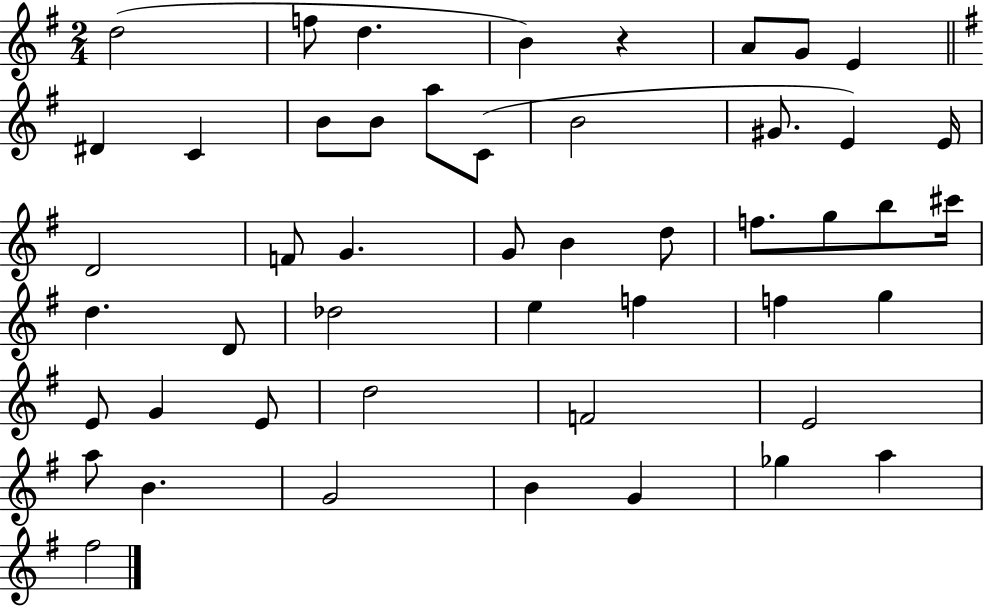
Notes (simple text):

D5/h F5/e D5/q. B4/q R/q A4/e G4/e E4/q D#4/q C4/q B4/e B4/e A5/e C4/e B4/h G#4/e. E4/q E4/s D4/h F4/e G4/q. G4/e B4/q D5/e F5/e. G5/e B5/e C#6/s D5/q. D4/e Db5/h E5/q F5/q F5/q G5/q E4/e G4/q E4/e D5/h F4/h E4/h A5/e B4/q. G4/h B4/q G4/q Gb5/q A5/q F#5/h